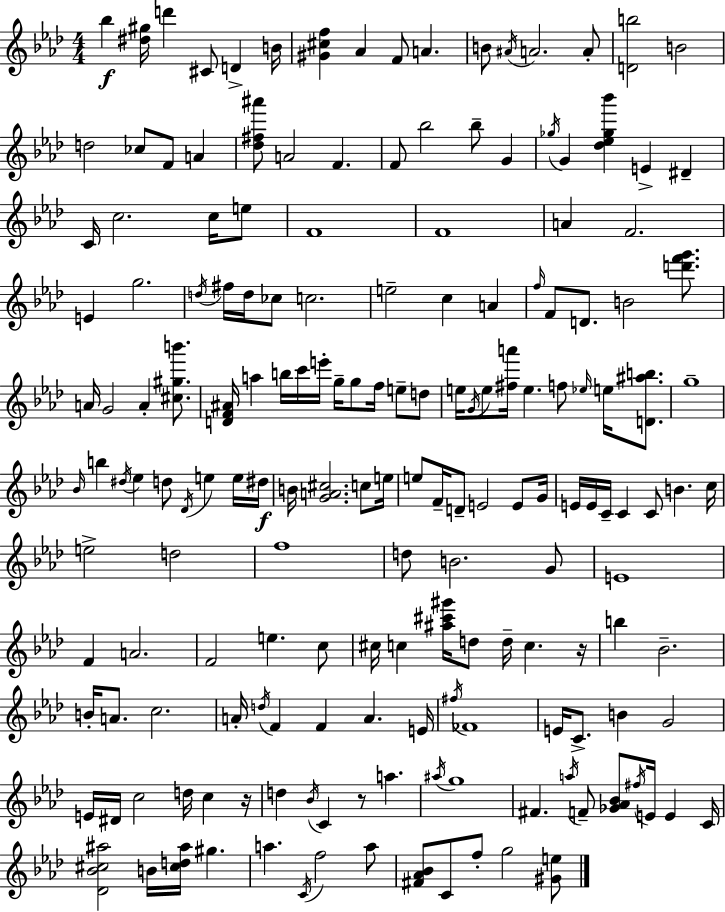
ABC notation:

X:1
T:
M:4/4
L:1/8
K:Fm
!f!b2 [^d^g]/2 =d'2 ^C !accent!=D2 =B/2 | [^G^cf]2 A2 F =A3 | =B {/^A/2} =A6 .=A | [=D=b]4 =B4 |
=d4 _c F =A2 | [d^f^a'] =A4 =F3 | F b4 !tenuto!b G2 | {/_g/2} =G2 [de_gb']2 !accent!=E2 !tenuto!^D2 |
C/2 c6 c/2 =e | F8 | F8 | =A2 F6 |
=E2 g6 | {/=d/2} ^f/2 =d/2 _c =c6 | !tenuto!=e4 c2 =A2 | {f/2} F =D3/2 =B4 [=d'f'g']3/2 |
=A/2 G4 .=A2 [^c^g=b']3/2 | [=DF^A]/2 =a2 =b/2 c'/2 .=e'/2 !tenuto!g/2 g f/2 !tenuto!=e =d | =e/2 {/G/2} =e [^f=a']/2 =e3 =f {_e/2} =e/2 [=D^a=b]3/2 | !tenuto!g8 |
{B/2} =b2 {/^d/2} e2 =d {/_D/2} =e2 =e/2 !f!^d/2 | =B/2 [G=A^c]6 =c =e/2 | =e !tenuto!F/2 !tenuto!=D =E4 =E G/2 | =E/2 =E/2 !tenuto!C/2 C2 C =B3 c/2 |
!accent!=e4 =d4 | f8 | =d =B6 G | =E8 |
F2 =A6 | F4 =e3 c | ^c/2 =c2 [^a^c'^g']/2 =d !tenuto!=d/2 =c3 z/2 | =b2 !tenuto!_B6 |
.=B/2 =A3/2 c6 | .=A/2 {/=d/2} F2 F2 =A3 =E/2 | {/^f/2} _F8 | =E/2 !accent!C3/2 =B2 G4 |
=E/2 ^D/2 c4 =d/2 c2 z/2 | =d2 {/B/2} C2 z =a3 | {/^a/2} g8 | ^F3 {/=a/2} !tenuto!=F [_G_AB] {/^f/2} =E/2 =E2 C/2 |
[DB^c^a]4 =B/2 [^c=d^a]/2 ^g3 | =a3 {/C/2} f4 =a | [^FAB] C .=f g4 [^G=e] |]